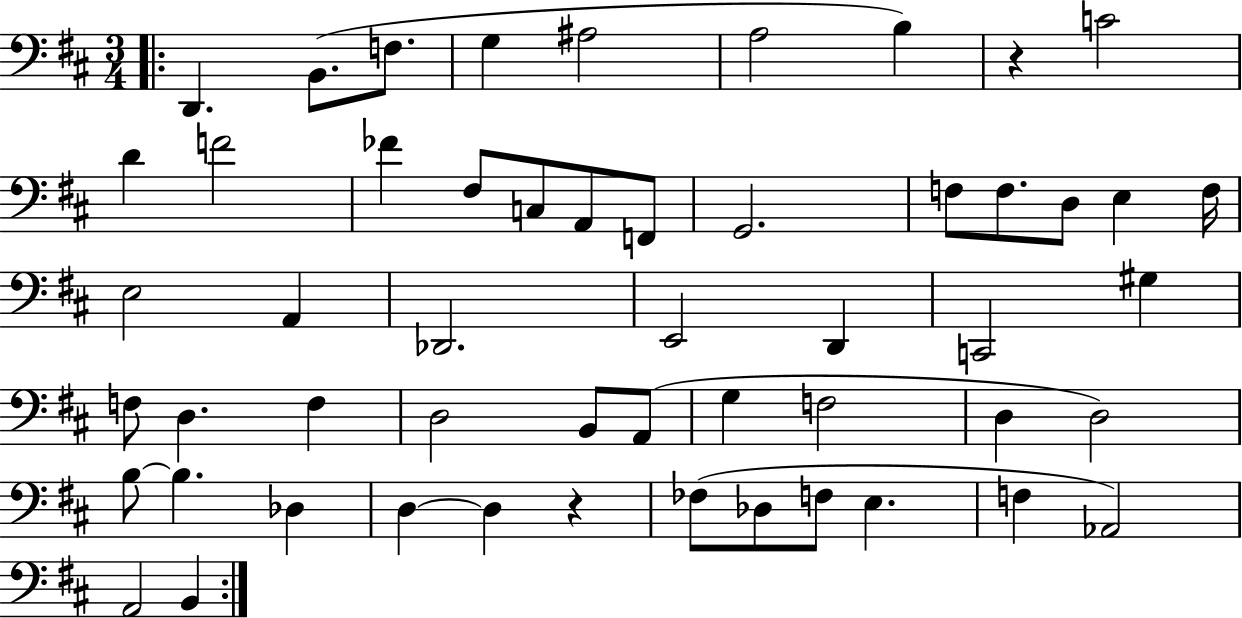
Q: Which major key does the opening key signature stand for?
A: D major